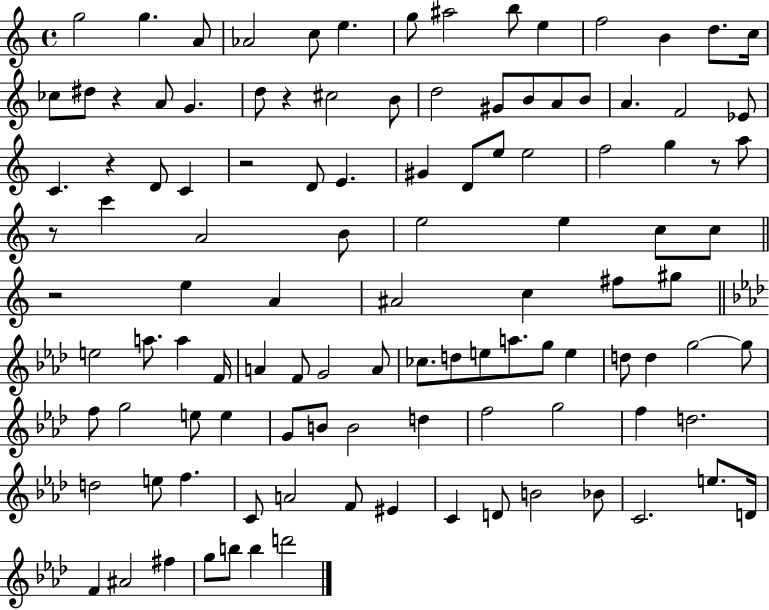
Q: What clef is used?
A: treble